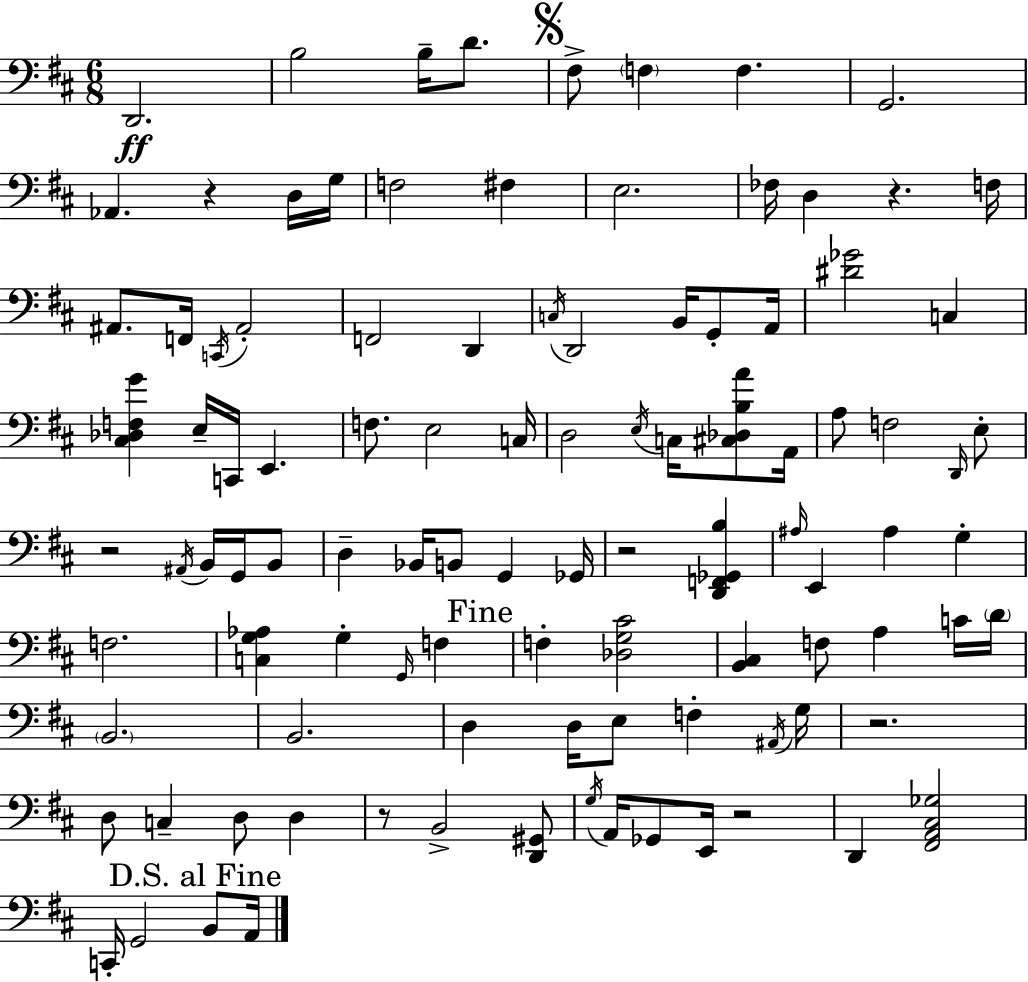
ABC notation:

X:1
T:
M:6/8
L:1/8
K:D clef=bass
!ff!D,,6 | B,4 !tenuto!B,/2 D3/2 !segno!| !accent!F, =F,2 =F,3 | G,,6 |
_A,,3 z2 D,/2 G,/2 | =F,4 ^F,2 | E,6 | _F,/2 D,2 z3 =F,/2 |
^A,,3/2 =F,,/2 {/=C,,/2} .^A,,4 | =F,,4 D,,2 | {/=C,/2} D,,4 B,,/2 .G,, A,,/2 | [^D_G]4 =C,2 |
[C,_D,=F,G]2 !tenuto!E,/2 =C,,/2 E,,3 | =F,3/2 E,4 =C,/2 | D,4 {/E,/2} =C,/2 [^C,_D,B,A] A,,/2 | A, =F,4 {D,,/2} .E, |
z4 {/^A,,/2} B,,/2 G,,/2 B,, | !tenuto!D,2 _B,,/2 =B,, G,,2 _G,,/2 | z4 [D,,=F,,_G,,B,]2 | {^A,/2} E,,2 ^A,2 .G,2 |
=F,6 | [=C,G,_A,]2 .G,2 {G,,/2} =F,2 "^Fine"| .=F,2 [_D,G,C]4 | [B,,C,]2 =F, A,2 =C/2 D/2 |
B,,6 | B,,6 | D,2 D,/2 E, .=F,2 {/^A,,/2} G,/2 | z6 |
D, !tenuto!=C,2 D, D,2 | z !accent!B,,4 [D,,^G,,] | {/G,/2} A,,/2 _G,, E,,/2 z4 | D,,2 [F,,A,,C,_G,]4 |
.=C,,/2 G,,4 B,, A,,/2 "^D.S. al Fine"|]